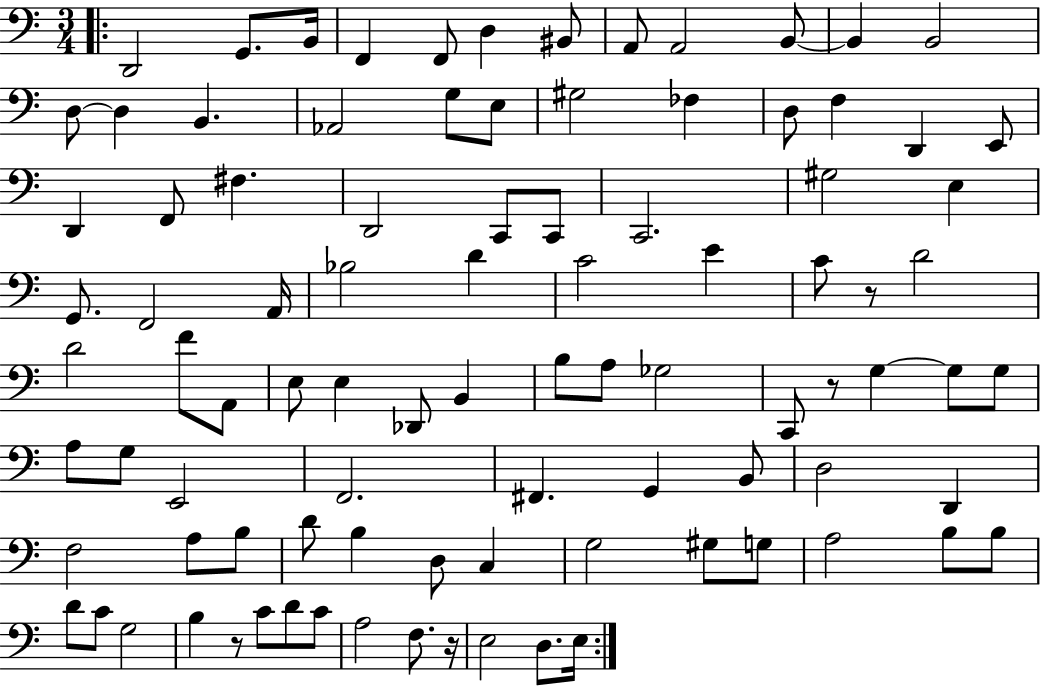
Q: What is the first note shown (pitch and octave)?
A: D2